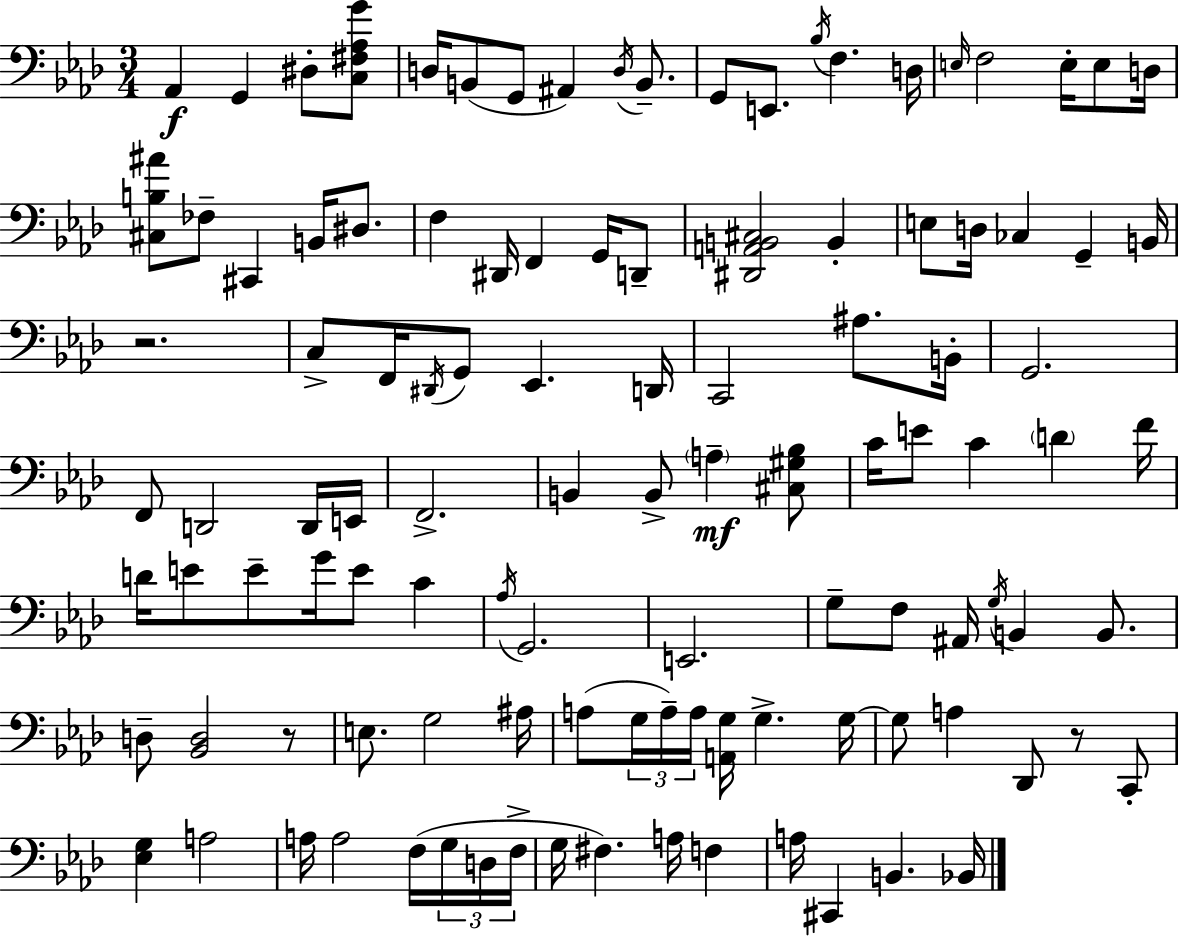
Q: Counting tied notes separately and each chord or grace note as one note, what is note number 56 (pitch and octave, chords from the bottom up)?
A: [C#3,G#3,Bb3]